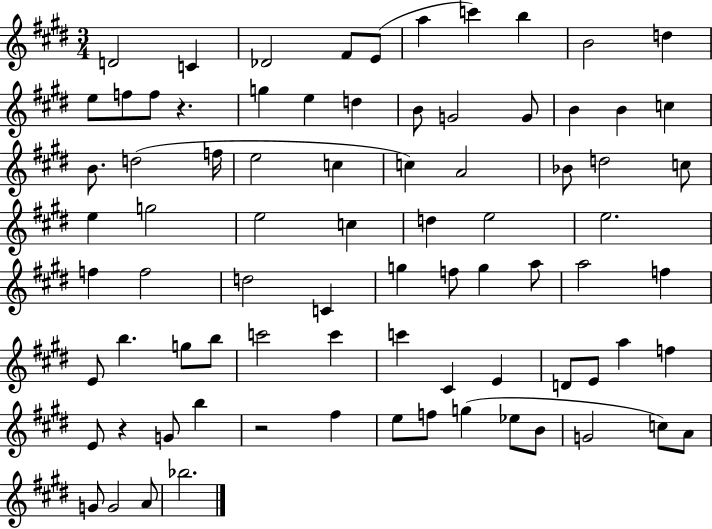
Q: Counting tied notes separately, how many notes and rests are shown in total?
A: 81